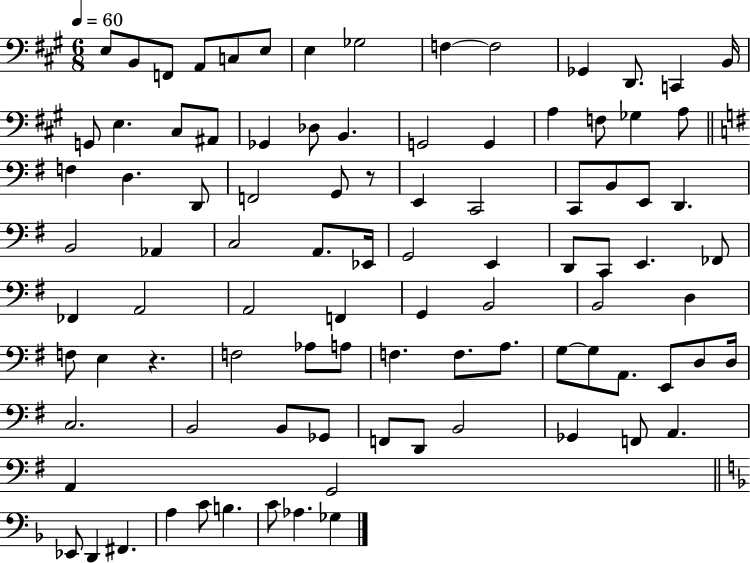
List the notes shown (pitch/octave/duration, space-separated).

E3/e B2/e F2/e A2/e C3/e E3/e E3/q Gb3/h F3/q F3/h Gb2/q D2/e. C2/q B2/s G2/e E3/q. C#3/e A#2/e Gb2/q Db3/e B2/q. G2/h G2/q A3/q F3/e Gb3/q A3/e F3/q D3/q. D2/e F2/h G2/e R/e E2/q C2/h C2/e B2/e E2/e D2/q. B2/h Ab2/q C3/h A2/e. Eb2/s G2/h E2/q D2/e C2/e E2/q. Fb2/e Fb2/q A2/h A2/h F2/q G2/q B2/h B2/h D3/q F3/e E3/q R/q. F3/h Ab3/e A3/e F3/q. F3/e. A3/e. G3/e G3/e A2/e. E2/e D3/e D3/s C3/h. B2/h B2/e Gb2/e F2/e D2/e B2/h Gb2/q F2/e A2/q. A2/q G2/h Eb2/e D2/q F#2/q. A3/q C4/e B3/q. C4/e Ab3/q. Gb3/q